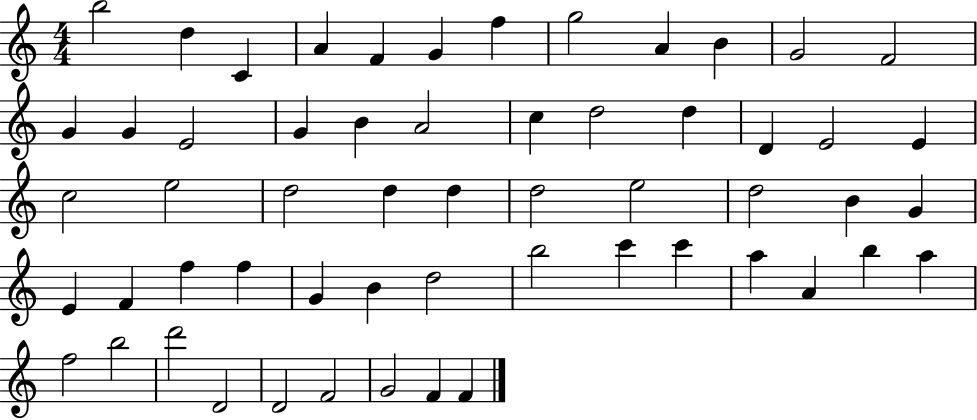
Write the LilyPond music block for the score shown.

{
  \clef treble
  \numericTimeSignature
  \time 4/4
  \key c \major
  b''2 d''4 c'4 | a'4 f'4 g'4 f''4 | g''2 a'4 b'4 | g'2 f'2 | \break g'4 g'4 e'2 | g'4 b'4 a'2 | c''4 d''2 d''4 | d'4 e'2 e'4 | \break c''2 e''2 | d''2 d''4 d''4 | d''2 e''2 | d''2 b'4 g'4 | \break e'4 f'4 f''4 f''4 | g'4 b'4 d''2 | b''2 c'''4 c'''4 | a''4 a'4 b''4 a''4 | \break f''2 b''2 | d'''2 d'2 | d'2 f'2 | g'2 f'4 f'4 | \break \bar "|."
}